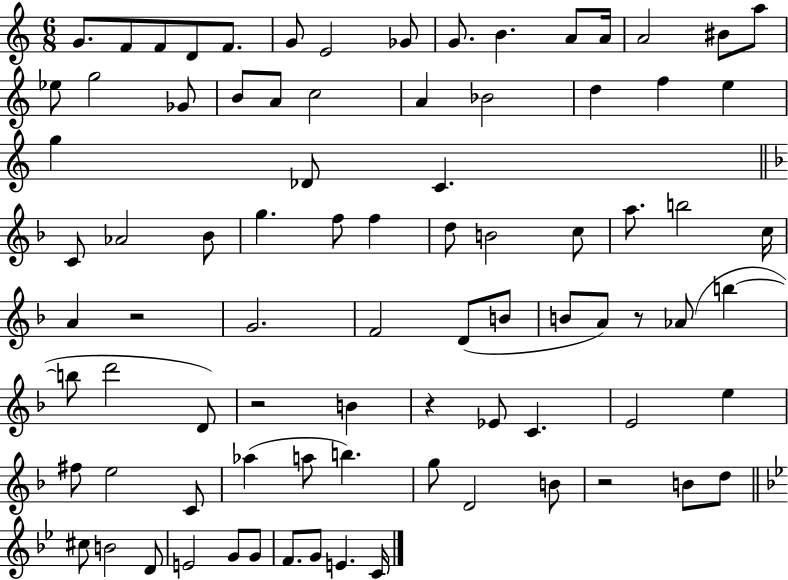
G4/e. F4/e F4/e D4/e F4/e. G4/e E4/h Gb4/e G4/e. B4/q. A4/e A4/s A4/h B#4/e A5/e Eb5/e G5/h Gb4/e B4/e A4/e C5/h A4/q Bb4/h D5/q F5/q E5/q G5/q Db4/e C4/q. C4/e Ab4/h Bb4/e G5/q. F5/e F5/q D5/e B4/h C5/e A5/e. B5/h C5/s A4/q R/h G4/h. F4/h D4/e B4/e B4/e A4/e R/e Ab4/e B5/q B5/e D6/h D4/e R/h B4/q R/q Eb4/e C4/q. E4/h E5/q F#5/e E5/h C4/e Ab5/q A5/e B5/q. G5/e D4/h B4/e R/h B4/e D5/e C#5/e B4/h D4/e E4/h G4/e G4/e F4/e. G4/e E4/q. C4/s